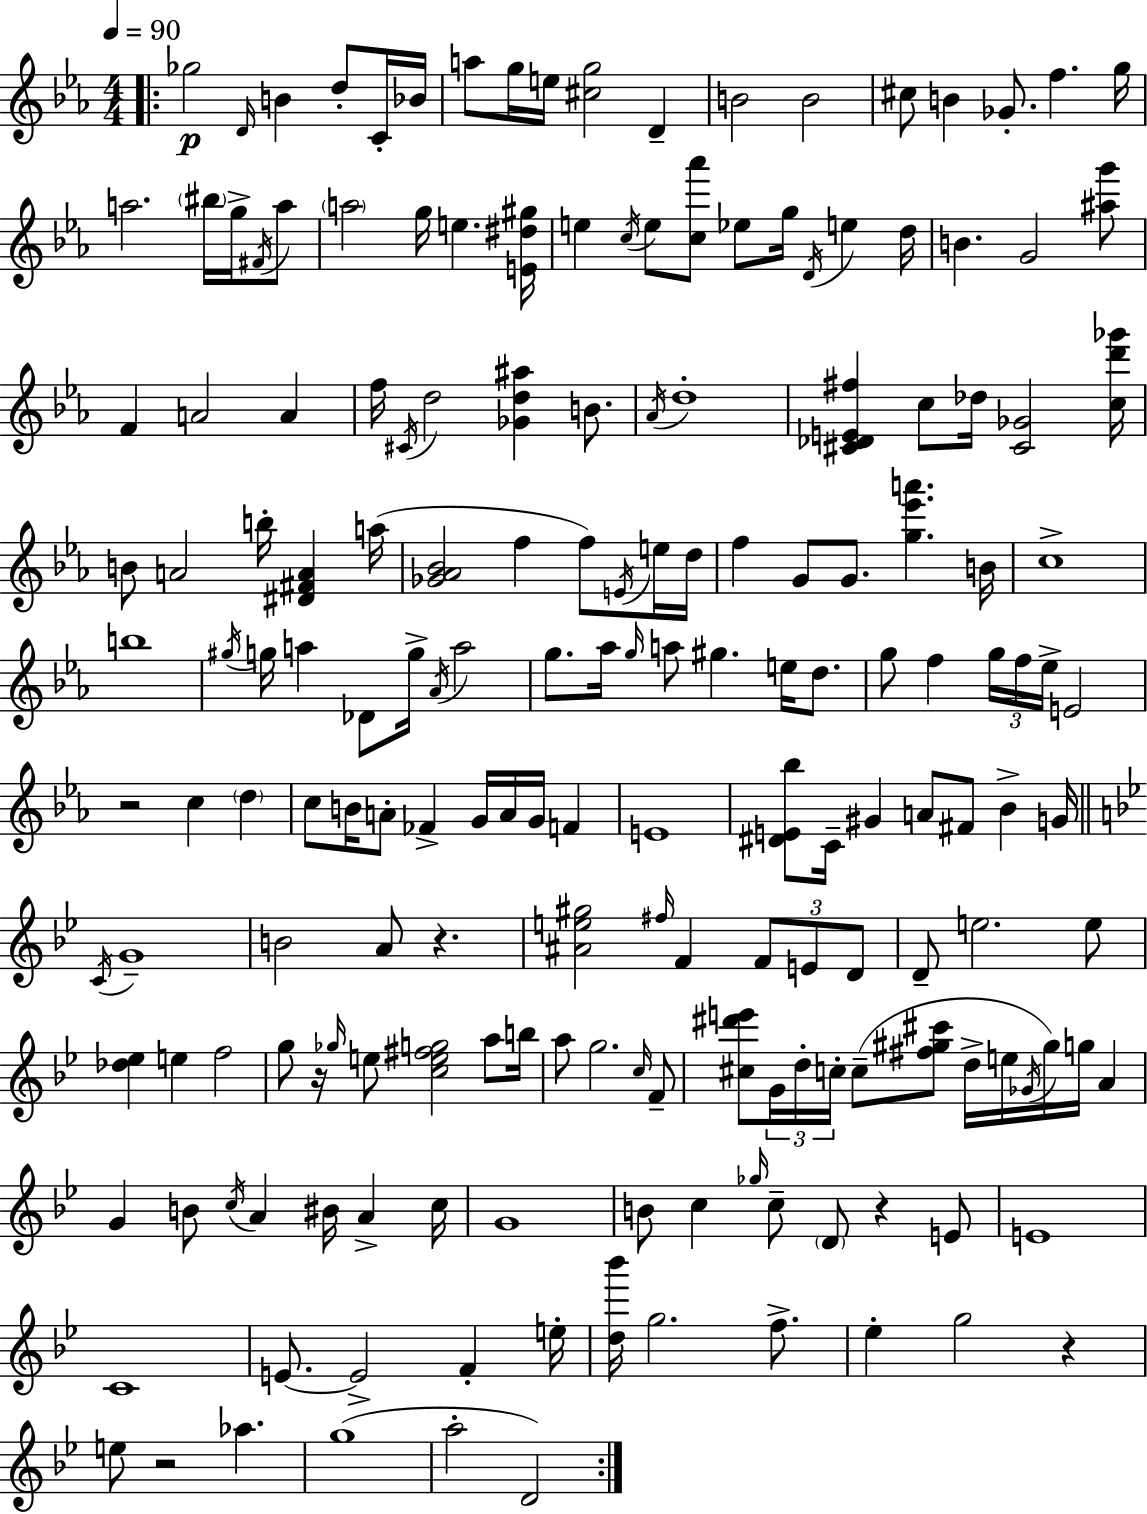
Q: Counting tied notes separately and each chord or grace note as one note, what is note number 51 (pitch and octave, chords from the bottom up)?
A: C5